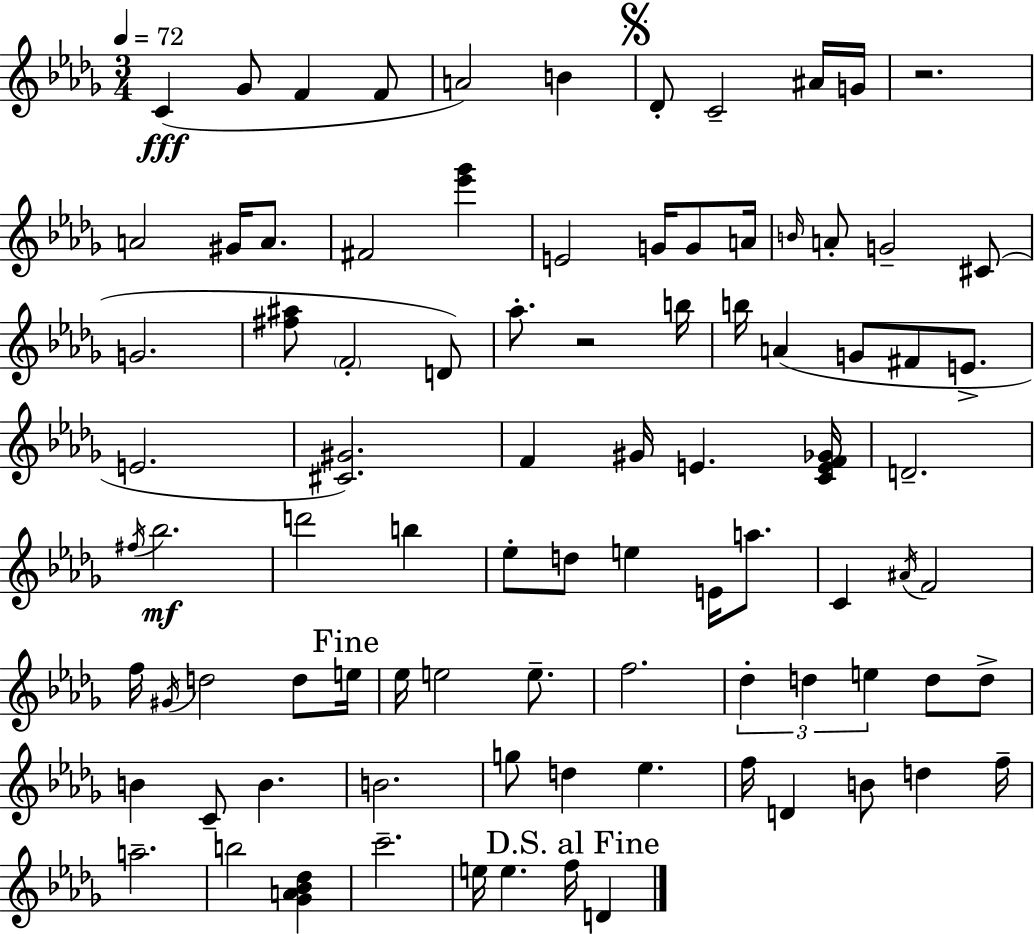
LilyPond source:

{
  \clef treble
  \numericTimeSignature
  \time 3/4
  \key bes \minor
  \tempo 4 = 72
  c'4(\fff ges'8 f'4 f'8 | a'2) b'4 | \mark \markup { \musicglyph "scripts.segno" } des'8-. c'2-- ais'16 g'16 | r2. | \break a'2 gis'16 a'8. | fis'2 <ees''' ges'''>4 | e'2 g'16 g'8 a'16 | \grace { b'16 } a'8-. g'2-- cis'8( | \break g'2. | <fis'' ais''>8 \parenthesize f'2-. d'8) | aes''8.-. r2 b''16 | b''16 a'4( g'8 fis'8 e'8.-> | \break e'2. | <cis' gis'>2.) | f'4 gis'16 e'4. <c' e' f' ges'>16 | d'2.-- | \break \acciaccatura { fis''16 } bes''2.\mf | d'''2 b''4 | ees''8-. d''8 e''4 e'16 a''8. | c'4 \acciaccatura { ais'16 } f'2 | \break f''16 \acciaccatura { gis'16 } d''2 d''8 e''16 | \once \override Score.RehearsalMark.break-visibility = #begin-of-line-invisible \once \override Score.RehearsalMark.self-alignment-X = #RIGHT \mark "Fine" ees''16 e''2 e''8.-- | f''2. | \tuplet 3/2 { des''4-. d''4 e''4 } d''8 d''8-> | \break b'4 c'8-- b'4. | b'2. | g''8 d''4 ees''4. | f''16 d'4 b'8 d''4 f''16-- | \break a''2.-- | b''2 <ges' a' bes' des''>4 | c'''2.-- | e''16 e''4. f''16 d'4 | \break \once \override Score.RehearsalMark.break-visibility = #begin-of-line-invisible \once \override Score.RehearsalMark.self-alignment-X = #RIGHT \mark "D.S. al Fine" \bar "|."
}